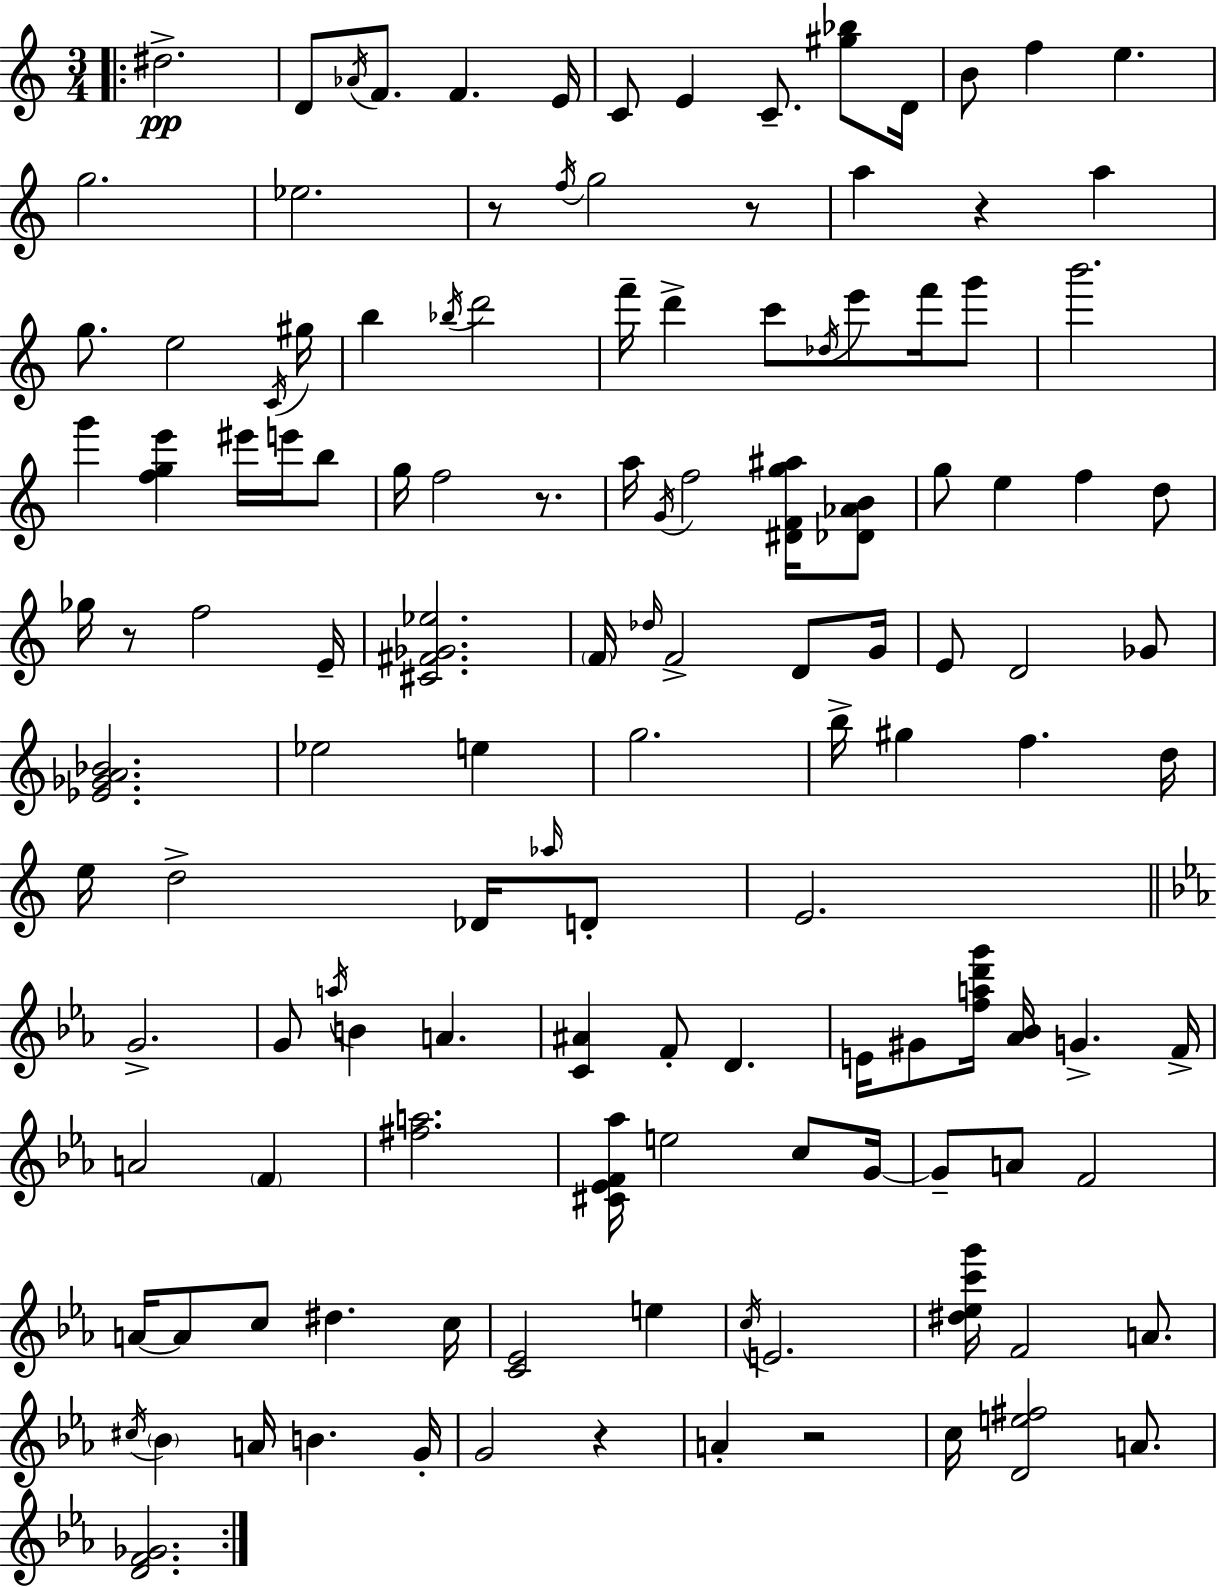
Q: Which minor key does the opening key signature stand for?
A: A minor